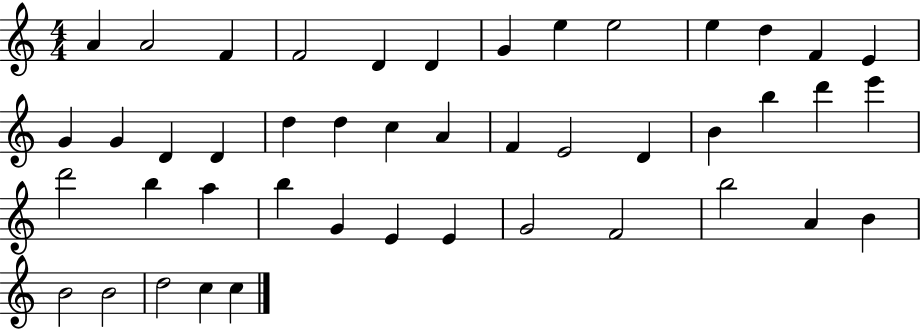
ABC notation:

X:1
T:
M:4/4
L:1/8
K:C
A2 A4 F2 | F4 D2 D2 | G2 e2 e4 | e2 d2 F2 E2 |
G2 G2 D2 D2 | d2 d2 c2 A2 | F2 E4 D2 | B2 b2 d'2 e'2 |
d'4 b2 a2 | b2 G2 E2 E2 | G4 F4 | b4 A2 B2 |
B4 B4 | d4 c2 c2 |]